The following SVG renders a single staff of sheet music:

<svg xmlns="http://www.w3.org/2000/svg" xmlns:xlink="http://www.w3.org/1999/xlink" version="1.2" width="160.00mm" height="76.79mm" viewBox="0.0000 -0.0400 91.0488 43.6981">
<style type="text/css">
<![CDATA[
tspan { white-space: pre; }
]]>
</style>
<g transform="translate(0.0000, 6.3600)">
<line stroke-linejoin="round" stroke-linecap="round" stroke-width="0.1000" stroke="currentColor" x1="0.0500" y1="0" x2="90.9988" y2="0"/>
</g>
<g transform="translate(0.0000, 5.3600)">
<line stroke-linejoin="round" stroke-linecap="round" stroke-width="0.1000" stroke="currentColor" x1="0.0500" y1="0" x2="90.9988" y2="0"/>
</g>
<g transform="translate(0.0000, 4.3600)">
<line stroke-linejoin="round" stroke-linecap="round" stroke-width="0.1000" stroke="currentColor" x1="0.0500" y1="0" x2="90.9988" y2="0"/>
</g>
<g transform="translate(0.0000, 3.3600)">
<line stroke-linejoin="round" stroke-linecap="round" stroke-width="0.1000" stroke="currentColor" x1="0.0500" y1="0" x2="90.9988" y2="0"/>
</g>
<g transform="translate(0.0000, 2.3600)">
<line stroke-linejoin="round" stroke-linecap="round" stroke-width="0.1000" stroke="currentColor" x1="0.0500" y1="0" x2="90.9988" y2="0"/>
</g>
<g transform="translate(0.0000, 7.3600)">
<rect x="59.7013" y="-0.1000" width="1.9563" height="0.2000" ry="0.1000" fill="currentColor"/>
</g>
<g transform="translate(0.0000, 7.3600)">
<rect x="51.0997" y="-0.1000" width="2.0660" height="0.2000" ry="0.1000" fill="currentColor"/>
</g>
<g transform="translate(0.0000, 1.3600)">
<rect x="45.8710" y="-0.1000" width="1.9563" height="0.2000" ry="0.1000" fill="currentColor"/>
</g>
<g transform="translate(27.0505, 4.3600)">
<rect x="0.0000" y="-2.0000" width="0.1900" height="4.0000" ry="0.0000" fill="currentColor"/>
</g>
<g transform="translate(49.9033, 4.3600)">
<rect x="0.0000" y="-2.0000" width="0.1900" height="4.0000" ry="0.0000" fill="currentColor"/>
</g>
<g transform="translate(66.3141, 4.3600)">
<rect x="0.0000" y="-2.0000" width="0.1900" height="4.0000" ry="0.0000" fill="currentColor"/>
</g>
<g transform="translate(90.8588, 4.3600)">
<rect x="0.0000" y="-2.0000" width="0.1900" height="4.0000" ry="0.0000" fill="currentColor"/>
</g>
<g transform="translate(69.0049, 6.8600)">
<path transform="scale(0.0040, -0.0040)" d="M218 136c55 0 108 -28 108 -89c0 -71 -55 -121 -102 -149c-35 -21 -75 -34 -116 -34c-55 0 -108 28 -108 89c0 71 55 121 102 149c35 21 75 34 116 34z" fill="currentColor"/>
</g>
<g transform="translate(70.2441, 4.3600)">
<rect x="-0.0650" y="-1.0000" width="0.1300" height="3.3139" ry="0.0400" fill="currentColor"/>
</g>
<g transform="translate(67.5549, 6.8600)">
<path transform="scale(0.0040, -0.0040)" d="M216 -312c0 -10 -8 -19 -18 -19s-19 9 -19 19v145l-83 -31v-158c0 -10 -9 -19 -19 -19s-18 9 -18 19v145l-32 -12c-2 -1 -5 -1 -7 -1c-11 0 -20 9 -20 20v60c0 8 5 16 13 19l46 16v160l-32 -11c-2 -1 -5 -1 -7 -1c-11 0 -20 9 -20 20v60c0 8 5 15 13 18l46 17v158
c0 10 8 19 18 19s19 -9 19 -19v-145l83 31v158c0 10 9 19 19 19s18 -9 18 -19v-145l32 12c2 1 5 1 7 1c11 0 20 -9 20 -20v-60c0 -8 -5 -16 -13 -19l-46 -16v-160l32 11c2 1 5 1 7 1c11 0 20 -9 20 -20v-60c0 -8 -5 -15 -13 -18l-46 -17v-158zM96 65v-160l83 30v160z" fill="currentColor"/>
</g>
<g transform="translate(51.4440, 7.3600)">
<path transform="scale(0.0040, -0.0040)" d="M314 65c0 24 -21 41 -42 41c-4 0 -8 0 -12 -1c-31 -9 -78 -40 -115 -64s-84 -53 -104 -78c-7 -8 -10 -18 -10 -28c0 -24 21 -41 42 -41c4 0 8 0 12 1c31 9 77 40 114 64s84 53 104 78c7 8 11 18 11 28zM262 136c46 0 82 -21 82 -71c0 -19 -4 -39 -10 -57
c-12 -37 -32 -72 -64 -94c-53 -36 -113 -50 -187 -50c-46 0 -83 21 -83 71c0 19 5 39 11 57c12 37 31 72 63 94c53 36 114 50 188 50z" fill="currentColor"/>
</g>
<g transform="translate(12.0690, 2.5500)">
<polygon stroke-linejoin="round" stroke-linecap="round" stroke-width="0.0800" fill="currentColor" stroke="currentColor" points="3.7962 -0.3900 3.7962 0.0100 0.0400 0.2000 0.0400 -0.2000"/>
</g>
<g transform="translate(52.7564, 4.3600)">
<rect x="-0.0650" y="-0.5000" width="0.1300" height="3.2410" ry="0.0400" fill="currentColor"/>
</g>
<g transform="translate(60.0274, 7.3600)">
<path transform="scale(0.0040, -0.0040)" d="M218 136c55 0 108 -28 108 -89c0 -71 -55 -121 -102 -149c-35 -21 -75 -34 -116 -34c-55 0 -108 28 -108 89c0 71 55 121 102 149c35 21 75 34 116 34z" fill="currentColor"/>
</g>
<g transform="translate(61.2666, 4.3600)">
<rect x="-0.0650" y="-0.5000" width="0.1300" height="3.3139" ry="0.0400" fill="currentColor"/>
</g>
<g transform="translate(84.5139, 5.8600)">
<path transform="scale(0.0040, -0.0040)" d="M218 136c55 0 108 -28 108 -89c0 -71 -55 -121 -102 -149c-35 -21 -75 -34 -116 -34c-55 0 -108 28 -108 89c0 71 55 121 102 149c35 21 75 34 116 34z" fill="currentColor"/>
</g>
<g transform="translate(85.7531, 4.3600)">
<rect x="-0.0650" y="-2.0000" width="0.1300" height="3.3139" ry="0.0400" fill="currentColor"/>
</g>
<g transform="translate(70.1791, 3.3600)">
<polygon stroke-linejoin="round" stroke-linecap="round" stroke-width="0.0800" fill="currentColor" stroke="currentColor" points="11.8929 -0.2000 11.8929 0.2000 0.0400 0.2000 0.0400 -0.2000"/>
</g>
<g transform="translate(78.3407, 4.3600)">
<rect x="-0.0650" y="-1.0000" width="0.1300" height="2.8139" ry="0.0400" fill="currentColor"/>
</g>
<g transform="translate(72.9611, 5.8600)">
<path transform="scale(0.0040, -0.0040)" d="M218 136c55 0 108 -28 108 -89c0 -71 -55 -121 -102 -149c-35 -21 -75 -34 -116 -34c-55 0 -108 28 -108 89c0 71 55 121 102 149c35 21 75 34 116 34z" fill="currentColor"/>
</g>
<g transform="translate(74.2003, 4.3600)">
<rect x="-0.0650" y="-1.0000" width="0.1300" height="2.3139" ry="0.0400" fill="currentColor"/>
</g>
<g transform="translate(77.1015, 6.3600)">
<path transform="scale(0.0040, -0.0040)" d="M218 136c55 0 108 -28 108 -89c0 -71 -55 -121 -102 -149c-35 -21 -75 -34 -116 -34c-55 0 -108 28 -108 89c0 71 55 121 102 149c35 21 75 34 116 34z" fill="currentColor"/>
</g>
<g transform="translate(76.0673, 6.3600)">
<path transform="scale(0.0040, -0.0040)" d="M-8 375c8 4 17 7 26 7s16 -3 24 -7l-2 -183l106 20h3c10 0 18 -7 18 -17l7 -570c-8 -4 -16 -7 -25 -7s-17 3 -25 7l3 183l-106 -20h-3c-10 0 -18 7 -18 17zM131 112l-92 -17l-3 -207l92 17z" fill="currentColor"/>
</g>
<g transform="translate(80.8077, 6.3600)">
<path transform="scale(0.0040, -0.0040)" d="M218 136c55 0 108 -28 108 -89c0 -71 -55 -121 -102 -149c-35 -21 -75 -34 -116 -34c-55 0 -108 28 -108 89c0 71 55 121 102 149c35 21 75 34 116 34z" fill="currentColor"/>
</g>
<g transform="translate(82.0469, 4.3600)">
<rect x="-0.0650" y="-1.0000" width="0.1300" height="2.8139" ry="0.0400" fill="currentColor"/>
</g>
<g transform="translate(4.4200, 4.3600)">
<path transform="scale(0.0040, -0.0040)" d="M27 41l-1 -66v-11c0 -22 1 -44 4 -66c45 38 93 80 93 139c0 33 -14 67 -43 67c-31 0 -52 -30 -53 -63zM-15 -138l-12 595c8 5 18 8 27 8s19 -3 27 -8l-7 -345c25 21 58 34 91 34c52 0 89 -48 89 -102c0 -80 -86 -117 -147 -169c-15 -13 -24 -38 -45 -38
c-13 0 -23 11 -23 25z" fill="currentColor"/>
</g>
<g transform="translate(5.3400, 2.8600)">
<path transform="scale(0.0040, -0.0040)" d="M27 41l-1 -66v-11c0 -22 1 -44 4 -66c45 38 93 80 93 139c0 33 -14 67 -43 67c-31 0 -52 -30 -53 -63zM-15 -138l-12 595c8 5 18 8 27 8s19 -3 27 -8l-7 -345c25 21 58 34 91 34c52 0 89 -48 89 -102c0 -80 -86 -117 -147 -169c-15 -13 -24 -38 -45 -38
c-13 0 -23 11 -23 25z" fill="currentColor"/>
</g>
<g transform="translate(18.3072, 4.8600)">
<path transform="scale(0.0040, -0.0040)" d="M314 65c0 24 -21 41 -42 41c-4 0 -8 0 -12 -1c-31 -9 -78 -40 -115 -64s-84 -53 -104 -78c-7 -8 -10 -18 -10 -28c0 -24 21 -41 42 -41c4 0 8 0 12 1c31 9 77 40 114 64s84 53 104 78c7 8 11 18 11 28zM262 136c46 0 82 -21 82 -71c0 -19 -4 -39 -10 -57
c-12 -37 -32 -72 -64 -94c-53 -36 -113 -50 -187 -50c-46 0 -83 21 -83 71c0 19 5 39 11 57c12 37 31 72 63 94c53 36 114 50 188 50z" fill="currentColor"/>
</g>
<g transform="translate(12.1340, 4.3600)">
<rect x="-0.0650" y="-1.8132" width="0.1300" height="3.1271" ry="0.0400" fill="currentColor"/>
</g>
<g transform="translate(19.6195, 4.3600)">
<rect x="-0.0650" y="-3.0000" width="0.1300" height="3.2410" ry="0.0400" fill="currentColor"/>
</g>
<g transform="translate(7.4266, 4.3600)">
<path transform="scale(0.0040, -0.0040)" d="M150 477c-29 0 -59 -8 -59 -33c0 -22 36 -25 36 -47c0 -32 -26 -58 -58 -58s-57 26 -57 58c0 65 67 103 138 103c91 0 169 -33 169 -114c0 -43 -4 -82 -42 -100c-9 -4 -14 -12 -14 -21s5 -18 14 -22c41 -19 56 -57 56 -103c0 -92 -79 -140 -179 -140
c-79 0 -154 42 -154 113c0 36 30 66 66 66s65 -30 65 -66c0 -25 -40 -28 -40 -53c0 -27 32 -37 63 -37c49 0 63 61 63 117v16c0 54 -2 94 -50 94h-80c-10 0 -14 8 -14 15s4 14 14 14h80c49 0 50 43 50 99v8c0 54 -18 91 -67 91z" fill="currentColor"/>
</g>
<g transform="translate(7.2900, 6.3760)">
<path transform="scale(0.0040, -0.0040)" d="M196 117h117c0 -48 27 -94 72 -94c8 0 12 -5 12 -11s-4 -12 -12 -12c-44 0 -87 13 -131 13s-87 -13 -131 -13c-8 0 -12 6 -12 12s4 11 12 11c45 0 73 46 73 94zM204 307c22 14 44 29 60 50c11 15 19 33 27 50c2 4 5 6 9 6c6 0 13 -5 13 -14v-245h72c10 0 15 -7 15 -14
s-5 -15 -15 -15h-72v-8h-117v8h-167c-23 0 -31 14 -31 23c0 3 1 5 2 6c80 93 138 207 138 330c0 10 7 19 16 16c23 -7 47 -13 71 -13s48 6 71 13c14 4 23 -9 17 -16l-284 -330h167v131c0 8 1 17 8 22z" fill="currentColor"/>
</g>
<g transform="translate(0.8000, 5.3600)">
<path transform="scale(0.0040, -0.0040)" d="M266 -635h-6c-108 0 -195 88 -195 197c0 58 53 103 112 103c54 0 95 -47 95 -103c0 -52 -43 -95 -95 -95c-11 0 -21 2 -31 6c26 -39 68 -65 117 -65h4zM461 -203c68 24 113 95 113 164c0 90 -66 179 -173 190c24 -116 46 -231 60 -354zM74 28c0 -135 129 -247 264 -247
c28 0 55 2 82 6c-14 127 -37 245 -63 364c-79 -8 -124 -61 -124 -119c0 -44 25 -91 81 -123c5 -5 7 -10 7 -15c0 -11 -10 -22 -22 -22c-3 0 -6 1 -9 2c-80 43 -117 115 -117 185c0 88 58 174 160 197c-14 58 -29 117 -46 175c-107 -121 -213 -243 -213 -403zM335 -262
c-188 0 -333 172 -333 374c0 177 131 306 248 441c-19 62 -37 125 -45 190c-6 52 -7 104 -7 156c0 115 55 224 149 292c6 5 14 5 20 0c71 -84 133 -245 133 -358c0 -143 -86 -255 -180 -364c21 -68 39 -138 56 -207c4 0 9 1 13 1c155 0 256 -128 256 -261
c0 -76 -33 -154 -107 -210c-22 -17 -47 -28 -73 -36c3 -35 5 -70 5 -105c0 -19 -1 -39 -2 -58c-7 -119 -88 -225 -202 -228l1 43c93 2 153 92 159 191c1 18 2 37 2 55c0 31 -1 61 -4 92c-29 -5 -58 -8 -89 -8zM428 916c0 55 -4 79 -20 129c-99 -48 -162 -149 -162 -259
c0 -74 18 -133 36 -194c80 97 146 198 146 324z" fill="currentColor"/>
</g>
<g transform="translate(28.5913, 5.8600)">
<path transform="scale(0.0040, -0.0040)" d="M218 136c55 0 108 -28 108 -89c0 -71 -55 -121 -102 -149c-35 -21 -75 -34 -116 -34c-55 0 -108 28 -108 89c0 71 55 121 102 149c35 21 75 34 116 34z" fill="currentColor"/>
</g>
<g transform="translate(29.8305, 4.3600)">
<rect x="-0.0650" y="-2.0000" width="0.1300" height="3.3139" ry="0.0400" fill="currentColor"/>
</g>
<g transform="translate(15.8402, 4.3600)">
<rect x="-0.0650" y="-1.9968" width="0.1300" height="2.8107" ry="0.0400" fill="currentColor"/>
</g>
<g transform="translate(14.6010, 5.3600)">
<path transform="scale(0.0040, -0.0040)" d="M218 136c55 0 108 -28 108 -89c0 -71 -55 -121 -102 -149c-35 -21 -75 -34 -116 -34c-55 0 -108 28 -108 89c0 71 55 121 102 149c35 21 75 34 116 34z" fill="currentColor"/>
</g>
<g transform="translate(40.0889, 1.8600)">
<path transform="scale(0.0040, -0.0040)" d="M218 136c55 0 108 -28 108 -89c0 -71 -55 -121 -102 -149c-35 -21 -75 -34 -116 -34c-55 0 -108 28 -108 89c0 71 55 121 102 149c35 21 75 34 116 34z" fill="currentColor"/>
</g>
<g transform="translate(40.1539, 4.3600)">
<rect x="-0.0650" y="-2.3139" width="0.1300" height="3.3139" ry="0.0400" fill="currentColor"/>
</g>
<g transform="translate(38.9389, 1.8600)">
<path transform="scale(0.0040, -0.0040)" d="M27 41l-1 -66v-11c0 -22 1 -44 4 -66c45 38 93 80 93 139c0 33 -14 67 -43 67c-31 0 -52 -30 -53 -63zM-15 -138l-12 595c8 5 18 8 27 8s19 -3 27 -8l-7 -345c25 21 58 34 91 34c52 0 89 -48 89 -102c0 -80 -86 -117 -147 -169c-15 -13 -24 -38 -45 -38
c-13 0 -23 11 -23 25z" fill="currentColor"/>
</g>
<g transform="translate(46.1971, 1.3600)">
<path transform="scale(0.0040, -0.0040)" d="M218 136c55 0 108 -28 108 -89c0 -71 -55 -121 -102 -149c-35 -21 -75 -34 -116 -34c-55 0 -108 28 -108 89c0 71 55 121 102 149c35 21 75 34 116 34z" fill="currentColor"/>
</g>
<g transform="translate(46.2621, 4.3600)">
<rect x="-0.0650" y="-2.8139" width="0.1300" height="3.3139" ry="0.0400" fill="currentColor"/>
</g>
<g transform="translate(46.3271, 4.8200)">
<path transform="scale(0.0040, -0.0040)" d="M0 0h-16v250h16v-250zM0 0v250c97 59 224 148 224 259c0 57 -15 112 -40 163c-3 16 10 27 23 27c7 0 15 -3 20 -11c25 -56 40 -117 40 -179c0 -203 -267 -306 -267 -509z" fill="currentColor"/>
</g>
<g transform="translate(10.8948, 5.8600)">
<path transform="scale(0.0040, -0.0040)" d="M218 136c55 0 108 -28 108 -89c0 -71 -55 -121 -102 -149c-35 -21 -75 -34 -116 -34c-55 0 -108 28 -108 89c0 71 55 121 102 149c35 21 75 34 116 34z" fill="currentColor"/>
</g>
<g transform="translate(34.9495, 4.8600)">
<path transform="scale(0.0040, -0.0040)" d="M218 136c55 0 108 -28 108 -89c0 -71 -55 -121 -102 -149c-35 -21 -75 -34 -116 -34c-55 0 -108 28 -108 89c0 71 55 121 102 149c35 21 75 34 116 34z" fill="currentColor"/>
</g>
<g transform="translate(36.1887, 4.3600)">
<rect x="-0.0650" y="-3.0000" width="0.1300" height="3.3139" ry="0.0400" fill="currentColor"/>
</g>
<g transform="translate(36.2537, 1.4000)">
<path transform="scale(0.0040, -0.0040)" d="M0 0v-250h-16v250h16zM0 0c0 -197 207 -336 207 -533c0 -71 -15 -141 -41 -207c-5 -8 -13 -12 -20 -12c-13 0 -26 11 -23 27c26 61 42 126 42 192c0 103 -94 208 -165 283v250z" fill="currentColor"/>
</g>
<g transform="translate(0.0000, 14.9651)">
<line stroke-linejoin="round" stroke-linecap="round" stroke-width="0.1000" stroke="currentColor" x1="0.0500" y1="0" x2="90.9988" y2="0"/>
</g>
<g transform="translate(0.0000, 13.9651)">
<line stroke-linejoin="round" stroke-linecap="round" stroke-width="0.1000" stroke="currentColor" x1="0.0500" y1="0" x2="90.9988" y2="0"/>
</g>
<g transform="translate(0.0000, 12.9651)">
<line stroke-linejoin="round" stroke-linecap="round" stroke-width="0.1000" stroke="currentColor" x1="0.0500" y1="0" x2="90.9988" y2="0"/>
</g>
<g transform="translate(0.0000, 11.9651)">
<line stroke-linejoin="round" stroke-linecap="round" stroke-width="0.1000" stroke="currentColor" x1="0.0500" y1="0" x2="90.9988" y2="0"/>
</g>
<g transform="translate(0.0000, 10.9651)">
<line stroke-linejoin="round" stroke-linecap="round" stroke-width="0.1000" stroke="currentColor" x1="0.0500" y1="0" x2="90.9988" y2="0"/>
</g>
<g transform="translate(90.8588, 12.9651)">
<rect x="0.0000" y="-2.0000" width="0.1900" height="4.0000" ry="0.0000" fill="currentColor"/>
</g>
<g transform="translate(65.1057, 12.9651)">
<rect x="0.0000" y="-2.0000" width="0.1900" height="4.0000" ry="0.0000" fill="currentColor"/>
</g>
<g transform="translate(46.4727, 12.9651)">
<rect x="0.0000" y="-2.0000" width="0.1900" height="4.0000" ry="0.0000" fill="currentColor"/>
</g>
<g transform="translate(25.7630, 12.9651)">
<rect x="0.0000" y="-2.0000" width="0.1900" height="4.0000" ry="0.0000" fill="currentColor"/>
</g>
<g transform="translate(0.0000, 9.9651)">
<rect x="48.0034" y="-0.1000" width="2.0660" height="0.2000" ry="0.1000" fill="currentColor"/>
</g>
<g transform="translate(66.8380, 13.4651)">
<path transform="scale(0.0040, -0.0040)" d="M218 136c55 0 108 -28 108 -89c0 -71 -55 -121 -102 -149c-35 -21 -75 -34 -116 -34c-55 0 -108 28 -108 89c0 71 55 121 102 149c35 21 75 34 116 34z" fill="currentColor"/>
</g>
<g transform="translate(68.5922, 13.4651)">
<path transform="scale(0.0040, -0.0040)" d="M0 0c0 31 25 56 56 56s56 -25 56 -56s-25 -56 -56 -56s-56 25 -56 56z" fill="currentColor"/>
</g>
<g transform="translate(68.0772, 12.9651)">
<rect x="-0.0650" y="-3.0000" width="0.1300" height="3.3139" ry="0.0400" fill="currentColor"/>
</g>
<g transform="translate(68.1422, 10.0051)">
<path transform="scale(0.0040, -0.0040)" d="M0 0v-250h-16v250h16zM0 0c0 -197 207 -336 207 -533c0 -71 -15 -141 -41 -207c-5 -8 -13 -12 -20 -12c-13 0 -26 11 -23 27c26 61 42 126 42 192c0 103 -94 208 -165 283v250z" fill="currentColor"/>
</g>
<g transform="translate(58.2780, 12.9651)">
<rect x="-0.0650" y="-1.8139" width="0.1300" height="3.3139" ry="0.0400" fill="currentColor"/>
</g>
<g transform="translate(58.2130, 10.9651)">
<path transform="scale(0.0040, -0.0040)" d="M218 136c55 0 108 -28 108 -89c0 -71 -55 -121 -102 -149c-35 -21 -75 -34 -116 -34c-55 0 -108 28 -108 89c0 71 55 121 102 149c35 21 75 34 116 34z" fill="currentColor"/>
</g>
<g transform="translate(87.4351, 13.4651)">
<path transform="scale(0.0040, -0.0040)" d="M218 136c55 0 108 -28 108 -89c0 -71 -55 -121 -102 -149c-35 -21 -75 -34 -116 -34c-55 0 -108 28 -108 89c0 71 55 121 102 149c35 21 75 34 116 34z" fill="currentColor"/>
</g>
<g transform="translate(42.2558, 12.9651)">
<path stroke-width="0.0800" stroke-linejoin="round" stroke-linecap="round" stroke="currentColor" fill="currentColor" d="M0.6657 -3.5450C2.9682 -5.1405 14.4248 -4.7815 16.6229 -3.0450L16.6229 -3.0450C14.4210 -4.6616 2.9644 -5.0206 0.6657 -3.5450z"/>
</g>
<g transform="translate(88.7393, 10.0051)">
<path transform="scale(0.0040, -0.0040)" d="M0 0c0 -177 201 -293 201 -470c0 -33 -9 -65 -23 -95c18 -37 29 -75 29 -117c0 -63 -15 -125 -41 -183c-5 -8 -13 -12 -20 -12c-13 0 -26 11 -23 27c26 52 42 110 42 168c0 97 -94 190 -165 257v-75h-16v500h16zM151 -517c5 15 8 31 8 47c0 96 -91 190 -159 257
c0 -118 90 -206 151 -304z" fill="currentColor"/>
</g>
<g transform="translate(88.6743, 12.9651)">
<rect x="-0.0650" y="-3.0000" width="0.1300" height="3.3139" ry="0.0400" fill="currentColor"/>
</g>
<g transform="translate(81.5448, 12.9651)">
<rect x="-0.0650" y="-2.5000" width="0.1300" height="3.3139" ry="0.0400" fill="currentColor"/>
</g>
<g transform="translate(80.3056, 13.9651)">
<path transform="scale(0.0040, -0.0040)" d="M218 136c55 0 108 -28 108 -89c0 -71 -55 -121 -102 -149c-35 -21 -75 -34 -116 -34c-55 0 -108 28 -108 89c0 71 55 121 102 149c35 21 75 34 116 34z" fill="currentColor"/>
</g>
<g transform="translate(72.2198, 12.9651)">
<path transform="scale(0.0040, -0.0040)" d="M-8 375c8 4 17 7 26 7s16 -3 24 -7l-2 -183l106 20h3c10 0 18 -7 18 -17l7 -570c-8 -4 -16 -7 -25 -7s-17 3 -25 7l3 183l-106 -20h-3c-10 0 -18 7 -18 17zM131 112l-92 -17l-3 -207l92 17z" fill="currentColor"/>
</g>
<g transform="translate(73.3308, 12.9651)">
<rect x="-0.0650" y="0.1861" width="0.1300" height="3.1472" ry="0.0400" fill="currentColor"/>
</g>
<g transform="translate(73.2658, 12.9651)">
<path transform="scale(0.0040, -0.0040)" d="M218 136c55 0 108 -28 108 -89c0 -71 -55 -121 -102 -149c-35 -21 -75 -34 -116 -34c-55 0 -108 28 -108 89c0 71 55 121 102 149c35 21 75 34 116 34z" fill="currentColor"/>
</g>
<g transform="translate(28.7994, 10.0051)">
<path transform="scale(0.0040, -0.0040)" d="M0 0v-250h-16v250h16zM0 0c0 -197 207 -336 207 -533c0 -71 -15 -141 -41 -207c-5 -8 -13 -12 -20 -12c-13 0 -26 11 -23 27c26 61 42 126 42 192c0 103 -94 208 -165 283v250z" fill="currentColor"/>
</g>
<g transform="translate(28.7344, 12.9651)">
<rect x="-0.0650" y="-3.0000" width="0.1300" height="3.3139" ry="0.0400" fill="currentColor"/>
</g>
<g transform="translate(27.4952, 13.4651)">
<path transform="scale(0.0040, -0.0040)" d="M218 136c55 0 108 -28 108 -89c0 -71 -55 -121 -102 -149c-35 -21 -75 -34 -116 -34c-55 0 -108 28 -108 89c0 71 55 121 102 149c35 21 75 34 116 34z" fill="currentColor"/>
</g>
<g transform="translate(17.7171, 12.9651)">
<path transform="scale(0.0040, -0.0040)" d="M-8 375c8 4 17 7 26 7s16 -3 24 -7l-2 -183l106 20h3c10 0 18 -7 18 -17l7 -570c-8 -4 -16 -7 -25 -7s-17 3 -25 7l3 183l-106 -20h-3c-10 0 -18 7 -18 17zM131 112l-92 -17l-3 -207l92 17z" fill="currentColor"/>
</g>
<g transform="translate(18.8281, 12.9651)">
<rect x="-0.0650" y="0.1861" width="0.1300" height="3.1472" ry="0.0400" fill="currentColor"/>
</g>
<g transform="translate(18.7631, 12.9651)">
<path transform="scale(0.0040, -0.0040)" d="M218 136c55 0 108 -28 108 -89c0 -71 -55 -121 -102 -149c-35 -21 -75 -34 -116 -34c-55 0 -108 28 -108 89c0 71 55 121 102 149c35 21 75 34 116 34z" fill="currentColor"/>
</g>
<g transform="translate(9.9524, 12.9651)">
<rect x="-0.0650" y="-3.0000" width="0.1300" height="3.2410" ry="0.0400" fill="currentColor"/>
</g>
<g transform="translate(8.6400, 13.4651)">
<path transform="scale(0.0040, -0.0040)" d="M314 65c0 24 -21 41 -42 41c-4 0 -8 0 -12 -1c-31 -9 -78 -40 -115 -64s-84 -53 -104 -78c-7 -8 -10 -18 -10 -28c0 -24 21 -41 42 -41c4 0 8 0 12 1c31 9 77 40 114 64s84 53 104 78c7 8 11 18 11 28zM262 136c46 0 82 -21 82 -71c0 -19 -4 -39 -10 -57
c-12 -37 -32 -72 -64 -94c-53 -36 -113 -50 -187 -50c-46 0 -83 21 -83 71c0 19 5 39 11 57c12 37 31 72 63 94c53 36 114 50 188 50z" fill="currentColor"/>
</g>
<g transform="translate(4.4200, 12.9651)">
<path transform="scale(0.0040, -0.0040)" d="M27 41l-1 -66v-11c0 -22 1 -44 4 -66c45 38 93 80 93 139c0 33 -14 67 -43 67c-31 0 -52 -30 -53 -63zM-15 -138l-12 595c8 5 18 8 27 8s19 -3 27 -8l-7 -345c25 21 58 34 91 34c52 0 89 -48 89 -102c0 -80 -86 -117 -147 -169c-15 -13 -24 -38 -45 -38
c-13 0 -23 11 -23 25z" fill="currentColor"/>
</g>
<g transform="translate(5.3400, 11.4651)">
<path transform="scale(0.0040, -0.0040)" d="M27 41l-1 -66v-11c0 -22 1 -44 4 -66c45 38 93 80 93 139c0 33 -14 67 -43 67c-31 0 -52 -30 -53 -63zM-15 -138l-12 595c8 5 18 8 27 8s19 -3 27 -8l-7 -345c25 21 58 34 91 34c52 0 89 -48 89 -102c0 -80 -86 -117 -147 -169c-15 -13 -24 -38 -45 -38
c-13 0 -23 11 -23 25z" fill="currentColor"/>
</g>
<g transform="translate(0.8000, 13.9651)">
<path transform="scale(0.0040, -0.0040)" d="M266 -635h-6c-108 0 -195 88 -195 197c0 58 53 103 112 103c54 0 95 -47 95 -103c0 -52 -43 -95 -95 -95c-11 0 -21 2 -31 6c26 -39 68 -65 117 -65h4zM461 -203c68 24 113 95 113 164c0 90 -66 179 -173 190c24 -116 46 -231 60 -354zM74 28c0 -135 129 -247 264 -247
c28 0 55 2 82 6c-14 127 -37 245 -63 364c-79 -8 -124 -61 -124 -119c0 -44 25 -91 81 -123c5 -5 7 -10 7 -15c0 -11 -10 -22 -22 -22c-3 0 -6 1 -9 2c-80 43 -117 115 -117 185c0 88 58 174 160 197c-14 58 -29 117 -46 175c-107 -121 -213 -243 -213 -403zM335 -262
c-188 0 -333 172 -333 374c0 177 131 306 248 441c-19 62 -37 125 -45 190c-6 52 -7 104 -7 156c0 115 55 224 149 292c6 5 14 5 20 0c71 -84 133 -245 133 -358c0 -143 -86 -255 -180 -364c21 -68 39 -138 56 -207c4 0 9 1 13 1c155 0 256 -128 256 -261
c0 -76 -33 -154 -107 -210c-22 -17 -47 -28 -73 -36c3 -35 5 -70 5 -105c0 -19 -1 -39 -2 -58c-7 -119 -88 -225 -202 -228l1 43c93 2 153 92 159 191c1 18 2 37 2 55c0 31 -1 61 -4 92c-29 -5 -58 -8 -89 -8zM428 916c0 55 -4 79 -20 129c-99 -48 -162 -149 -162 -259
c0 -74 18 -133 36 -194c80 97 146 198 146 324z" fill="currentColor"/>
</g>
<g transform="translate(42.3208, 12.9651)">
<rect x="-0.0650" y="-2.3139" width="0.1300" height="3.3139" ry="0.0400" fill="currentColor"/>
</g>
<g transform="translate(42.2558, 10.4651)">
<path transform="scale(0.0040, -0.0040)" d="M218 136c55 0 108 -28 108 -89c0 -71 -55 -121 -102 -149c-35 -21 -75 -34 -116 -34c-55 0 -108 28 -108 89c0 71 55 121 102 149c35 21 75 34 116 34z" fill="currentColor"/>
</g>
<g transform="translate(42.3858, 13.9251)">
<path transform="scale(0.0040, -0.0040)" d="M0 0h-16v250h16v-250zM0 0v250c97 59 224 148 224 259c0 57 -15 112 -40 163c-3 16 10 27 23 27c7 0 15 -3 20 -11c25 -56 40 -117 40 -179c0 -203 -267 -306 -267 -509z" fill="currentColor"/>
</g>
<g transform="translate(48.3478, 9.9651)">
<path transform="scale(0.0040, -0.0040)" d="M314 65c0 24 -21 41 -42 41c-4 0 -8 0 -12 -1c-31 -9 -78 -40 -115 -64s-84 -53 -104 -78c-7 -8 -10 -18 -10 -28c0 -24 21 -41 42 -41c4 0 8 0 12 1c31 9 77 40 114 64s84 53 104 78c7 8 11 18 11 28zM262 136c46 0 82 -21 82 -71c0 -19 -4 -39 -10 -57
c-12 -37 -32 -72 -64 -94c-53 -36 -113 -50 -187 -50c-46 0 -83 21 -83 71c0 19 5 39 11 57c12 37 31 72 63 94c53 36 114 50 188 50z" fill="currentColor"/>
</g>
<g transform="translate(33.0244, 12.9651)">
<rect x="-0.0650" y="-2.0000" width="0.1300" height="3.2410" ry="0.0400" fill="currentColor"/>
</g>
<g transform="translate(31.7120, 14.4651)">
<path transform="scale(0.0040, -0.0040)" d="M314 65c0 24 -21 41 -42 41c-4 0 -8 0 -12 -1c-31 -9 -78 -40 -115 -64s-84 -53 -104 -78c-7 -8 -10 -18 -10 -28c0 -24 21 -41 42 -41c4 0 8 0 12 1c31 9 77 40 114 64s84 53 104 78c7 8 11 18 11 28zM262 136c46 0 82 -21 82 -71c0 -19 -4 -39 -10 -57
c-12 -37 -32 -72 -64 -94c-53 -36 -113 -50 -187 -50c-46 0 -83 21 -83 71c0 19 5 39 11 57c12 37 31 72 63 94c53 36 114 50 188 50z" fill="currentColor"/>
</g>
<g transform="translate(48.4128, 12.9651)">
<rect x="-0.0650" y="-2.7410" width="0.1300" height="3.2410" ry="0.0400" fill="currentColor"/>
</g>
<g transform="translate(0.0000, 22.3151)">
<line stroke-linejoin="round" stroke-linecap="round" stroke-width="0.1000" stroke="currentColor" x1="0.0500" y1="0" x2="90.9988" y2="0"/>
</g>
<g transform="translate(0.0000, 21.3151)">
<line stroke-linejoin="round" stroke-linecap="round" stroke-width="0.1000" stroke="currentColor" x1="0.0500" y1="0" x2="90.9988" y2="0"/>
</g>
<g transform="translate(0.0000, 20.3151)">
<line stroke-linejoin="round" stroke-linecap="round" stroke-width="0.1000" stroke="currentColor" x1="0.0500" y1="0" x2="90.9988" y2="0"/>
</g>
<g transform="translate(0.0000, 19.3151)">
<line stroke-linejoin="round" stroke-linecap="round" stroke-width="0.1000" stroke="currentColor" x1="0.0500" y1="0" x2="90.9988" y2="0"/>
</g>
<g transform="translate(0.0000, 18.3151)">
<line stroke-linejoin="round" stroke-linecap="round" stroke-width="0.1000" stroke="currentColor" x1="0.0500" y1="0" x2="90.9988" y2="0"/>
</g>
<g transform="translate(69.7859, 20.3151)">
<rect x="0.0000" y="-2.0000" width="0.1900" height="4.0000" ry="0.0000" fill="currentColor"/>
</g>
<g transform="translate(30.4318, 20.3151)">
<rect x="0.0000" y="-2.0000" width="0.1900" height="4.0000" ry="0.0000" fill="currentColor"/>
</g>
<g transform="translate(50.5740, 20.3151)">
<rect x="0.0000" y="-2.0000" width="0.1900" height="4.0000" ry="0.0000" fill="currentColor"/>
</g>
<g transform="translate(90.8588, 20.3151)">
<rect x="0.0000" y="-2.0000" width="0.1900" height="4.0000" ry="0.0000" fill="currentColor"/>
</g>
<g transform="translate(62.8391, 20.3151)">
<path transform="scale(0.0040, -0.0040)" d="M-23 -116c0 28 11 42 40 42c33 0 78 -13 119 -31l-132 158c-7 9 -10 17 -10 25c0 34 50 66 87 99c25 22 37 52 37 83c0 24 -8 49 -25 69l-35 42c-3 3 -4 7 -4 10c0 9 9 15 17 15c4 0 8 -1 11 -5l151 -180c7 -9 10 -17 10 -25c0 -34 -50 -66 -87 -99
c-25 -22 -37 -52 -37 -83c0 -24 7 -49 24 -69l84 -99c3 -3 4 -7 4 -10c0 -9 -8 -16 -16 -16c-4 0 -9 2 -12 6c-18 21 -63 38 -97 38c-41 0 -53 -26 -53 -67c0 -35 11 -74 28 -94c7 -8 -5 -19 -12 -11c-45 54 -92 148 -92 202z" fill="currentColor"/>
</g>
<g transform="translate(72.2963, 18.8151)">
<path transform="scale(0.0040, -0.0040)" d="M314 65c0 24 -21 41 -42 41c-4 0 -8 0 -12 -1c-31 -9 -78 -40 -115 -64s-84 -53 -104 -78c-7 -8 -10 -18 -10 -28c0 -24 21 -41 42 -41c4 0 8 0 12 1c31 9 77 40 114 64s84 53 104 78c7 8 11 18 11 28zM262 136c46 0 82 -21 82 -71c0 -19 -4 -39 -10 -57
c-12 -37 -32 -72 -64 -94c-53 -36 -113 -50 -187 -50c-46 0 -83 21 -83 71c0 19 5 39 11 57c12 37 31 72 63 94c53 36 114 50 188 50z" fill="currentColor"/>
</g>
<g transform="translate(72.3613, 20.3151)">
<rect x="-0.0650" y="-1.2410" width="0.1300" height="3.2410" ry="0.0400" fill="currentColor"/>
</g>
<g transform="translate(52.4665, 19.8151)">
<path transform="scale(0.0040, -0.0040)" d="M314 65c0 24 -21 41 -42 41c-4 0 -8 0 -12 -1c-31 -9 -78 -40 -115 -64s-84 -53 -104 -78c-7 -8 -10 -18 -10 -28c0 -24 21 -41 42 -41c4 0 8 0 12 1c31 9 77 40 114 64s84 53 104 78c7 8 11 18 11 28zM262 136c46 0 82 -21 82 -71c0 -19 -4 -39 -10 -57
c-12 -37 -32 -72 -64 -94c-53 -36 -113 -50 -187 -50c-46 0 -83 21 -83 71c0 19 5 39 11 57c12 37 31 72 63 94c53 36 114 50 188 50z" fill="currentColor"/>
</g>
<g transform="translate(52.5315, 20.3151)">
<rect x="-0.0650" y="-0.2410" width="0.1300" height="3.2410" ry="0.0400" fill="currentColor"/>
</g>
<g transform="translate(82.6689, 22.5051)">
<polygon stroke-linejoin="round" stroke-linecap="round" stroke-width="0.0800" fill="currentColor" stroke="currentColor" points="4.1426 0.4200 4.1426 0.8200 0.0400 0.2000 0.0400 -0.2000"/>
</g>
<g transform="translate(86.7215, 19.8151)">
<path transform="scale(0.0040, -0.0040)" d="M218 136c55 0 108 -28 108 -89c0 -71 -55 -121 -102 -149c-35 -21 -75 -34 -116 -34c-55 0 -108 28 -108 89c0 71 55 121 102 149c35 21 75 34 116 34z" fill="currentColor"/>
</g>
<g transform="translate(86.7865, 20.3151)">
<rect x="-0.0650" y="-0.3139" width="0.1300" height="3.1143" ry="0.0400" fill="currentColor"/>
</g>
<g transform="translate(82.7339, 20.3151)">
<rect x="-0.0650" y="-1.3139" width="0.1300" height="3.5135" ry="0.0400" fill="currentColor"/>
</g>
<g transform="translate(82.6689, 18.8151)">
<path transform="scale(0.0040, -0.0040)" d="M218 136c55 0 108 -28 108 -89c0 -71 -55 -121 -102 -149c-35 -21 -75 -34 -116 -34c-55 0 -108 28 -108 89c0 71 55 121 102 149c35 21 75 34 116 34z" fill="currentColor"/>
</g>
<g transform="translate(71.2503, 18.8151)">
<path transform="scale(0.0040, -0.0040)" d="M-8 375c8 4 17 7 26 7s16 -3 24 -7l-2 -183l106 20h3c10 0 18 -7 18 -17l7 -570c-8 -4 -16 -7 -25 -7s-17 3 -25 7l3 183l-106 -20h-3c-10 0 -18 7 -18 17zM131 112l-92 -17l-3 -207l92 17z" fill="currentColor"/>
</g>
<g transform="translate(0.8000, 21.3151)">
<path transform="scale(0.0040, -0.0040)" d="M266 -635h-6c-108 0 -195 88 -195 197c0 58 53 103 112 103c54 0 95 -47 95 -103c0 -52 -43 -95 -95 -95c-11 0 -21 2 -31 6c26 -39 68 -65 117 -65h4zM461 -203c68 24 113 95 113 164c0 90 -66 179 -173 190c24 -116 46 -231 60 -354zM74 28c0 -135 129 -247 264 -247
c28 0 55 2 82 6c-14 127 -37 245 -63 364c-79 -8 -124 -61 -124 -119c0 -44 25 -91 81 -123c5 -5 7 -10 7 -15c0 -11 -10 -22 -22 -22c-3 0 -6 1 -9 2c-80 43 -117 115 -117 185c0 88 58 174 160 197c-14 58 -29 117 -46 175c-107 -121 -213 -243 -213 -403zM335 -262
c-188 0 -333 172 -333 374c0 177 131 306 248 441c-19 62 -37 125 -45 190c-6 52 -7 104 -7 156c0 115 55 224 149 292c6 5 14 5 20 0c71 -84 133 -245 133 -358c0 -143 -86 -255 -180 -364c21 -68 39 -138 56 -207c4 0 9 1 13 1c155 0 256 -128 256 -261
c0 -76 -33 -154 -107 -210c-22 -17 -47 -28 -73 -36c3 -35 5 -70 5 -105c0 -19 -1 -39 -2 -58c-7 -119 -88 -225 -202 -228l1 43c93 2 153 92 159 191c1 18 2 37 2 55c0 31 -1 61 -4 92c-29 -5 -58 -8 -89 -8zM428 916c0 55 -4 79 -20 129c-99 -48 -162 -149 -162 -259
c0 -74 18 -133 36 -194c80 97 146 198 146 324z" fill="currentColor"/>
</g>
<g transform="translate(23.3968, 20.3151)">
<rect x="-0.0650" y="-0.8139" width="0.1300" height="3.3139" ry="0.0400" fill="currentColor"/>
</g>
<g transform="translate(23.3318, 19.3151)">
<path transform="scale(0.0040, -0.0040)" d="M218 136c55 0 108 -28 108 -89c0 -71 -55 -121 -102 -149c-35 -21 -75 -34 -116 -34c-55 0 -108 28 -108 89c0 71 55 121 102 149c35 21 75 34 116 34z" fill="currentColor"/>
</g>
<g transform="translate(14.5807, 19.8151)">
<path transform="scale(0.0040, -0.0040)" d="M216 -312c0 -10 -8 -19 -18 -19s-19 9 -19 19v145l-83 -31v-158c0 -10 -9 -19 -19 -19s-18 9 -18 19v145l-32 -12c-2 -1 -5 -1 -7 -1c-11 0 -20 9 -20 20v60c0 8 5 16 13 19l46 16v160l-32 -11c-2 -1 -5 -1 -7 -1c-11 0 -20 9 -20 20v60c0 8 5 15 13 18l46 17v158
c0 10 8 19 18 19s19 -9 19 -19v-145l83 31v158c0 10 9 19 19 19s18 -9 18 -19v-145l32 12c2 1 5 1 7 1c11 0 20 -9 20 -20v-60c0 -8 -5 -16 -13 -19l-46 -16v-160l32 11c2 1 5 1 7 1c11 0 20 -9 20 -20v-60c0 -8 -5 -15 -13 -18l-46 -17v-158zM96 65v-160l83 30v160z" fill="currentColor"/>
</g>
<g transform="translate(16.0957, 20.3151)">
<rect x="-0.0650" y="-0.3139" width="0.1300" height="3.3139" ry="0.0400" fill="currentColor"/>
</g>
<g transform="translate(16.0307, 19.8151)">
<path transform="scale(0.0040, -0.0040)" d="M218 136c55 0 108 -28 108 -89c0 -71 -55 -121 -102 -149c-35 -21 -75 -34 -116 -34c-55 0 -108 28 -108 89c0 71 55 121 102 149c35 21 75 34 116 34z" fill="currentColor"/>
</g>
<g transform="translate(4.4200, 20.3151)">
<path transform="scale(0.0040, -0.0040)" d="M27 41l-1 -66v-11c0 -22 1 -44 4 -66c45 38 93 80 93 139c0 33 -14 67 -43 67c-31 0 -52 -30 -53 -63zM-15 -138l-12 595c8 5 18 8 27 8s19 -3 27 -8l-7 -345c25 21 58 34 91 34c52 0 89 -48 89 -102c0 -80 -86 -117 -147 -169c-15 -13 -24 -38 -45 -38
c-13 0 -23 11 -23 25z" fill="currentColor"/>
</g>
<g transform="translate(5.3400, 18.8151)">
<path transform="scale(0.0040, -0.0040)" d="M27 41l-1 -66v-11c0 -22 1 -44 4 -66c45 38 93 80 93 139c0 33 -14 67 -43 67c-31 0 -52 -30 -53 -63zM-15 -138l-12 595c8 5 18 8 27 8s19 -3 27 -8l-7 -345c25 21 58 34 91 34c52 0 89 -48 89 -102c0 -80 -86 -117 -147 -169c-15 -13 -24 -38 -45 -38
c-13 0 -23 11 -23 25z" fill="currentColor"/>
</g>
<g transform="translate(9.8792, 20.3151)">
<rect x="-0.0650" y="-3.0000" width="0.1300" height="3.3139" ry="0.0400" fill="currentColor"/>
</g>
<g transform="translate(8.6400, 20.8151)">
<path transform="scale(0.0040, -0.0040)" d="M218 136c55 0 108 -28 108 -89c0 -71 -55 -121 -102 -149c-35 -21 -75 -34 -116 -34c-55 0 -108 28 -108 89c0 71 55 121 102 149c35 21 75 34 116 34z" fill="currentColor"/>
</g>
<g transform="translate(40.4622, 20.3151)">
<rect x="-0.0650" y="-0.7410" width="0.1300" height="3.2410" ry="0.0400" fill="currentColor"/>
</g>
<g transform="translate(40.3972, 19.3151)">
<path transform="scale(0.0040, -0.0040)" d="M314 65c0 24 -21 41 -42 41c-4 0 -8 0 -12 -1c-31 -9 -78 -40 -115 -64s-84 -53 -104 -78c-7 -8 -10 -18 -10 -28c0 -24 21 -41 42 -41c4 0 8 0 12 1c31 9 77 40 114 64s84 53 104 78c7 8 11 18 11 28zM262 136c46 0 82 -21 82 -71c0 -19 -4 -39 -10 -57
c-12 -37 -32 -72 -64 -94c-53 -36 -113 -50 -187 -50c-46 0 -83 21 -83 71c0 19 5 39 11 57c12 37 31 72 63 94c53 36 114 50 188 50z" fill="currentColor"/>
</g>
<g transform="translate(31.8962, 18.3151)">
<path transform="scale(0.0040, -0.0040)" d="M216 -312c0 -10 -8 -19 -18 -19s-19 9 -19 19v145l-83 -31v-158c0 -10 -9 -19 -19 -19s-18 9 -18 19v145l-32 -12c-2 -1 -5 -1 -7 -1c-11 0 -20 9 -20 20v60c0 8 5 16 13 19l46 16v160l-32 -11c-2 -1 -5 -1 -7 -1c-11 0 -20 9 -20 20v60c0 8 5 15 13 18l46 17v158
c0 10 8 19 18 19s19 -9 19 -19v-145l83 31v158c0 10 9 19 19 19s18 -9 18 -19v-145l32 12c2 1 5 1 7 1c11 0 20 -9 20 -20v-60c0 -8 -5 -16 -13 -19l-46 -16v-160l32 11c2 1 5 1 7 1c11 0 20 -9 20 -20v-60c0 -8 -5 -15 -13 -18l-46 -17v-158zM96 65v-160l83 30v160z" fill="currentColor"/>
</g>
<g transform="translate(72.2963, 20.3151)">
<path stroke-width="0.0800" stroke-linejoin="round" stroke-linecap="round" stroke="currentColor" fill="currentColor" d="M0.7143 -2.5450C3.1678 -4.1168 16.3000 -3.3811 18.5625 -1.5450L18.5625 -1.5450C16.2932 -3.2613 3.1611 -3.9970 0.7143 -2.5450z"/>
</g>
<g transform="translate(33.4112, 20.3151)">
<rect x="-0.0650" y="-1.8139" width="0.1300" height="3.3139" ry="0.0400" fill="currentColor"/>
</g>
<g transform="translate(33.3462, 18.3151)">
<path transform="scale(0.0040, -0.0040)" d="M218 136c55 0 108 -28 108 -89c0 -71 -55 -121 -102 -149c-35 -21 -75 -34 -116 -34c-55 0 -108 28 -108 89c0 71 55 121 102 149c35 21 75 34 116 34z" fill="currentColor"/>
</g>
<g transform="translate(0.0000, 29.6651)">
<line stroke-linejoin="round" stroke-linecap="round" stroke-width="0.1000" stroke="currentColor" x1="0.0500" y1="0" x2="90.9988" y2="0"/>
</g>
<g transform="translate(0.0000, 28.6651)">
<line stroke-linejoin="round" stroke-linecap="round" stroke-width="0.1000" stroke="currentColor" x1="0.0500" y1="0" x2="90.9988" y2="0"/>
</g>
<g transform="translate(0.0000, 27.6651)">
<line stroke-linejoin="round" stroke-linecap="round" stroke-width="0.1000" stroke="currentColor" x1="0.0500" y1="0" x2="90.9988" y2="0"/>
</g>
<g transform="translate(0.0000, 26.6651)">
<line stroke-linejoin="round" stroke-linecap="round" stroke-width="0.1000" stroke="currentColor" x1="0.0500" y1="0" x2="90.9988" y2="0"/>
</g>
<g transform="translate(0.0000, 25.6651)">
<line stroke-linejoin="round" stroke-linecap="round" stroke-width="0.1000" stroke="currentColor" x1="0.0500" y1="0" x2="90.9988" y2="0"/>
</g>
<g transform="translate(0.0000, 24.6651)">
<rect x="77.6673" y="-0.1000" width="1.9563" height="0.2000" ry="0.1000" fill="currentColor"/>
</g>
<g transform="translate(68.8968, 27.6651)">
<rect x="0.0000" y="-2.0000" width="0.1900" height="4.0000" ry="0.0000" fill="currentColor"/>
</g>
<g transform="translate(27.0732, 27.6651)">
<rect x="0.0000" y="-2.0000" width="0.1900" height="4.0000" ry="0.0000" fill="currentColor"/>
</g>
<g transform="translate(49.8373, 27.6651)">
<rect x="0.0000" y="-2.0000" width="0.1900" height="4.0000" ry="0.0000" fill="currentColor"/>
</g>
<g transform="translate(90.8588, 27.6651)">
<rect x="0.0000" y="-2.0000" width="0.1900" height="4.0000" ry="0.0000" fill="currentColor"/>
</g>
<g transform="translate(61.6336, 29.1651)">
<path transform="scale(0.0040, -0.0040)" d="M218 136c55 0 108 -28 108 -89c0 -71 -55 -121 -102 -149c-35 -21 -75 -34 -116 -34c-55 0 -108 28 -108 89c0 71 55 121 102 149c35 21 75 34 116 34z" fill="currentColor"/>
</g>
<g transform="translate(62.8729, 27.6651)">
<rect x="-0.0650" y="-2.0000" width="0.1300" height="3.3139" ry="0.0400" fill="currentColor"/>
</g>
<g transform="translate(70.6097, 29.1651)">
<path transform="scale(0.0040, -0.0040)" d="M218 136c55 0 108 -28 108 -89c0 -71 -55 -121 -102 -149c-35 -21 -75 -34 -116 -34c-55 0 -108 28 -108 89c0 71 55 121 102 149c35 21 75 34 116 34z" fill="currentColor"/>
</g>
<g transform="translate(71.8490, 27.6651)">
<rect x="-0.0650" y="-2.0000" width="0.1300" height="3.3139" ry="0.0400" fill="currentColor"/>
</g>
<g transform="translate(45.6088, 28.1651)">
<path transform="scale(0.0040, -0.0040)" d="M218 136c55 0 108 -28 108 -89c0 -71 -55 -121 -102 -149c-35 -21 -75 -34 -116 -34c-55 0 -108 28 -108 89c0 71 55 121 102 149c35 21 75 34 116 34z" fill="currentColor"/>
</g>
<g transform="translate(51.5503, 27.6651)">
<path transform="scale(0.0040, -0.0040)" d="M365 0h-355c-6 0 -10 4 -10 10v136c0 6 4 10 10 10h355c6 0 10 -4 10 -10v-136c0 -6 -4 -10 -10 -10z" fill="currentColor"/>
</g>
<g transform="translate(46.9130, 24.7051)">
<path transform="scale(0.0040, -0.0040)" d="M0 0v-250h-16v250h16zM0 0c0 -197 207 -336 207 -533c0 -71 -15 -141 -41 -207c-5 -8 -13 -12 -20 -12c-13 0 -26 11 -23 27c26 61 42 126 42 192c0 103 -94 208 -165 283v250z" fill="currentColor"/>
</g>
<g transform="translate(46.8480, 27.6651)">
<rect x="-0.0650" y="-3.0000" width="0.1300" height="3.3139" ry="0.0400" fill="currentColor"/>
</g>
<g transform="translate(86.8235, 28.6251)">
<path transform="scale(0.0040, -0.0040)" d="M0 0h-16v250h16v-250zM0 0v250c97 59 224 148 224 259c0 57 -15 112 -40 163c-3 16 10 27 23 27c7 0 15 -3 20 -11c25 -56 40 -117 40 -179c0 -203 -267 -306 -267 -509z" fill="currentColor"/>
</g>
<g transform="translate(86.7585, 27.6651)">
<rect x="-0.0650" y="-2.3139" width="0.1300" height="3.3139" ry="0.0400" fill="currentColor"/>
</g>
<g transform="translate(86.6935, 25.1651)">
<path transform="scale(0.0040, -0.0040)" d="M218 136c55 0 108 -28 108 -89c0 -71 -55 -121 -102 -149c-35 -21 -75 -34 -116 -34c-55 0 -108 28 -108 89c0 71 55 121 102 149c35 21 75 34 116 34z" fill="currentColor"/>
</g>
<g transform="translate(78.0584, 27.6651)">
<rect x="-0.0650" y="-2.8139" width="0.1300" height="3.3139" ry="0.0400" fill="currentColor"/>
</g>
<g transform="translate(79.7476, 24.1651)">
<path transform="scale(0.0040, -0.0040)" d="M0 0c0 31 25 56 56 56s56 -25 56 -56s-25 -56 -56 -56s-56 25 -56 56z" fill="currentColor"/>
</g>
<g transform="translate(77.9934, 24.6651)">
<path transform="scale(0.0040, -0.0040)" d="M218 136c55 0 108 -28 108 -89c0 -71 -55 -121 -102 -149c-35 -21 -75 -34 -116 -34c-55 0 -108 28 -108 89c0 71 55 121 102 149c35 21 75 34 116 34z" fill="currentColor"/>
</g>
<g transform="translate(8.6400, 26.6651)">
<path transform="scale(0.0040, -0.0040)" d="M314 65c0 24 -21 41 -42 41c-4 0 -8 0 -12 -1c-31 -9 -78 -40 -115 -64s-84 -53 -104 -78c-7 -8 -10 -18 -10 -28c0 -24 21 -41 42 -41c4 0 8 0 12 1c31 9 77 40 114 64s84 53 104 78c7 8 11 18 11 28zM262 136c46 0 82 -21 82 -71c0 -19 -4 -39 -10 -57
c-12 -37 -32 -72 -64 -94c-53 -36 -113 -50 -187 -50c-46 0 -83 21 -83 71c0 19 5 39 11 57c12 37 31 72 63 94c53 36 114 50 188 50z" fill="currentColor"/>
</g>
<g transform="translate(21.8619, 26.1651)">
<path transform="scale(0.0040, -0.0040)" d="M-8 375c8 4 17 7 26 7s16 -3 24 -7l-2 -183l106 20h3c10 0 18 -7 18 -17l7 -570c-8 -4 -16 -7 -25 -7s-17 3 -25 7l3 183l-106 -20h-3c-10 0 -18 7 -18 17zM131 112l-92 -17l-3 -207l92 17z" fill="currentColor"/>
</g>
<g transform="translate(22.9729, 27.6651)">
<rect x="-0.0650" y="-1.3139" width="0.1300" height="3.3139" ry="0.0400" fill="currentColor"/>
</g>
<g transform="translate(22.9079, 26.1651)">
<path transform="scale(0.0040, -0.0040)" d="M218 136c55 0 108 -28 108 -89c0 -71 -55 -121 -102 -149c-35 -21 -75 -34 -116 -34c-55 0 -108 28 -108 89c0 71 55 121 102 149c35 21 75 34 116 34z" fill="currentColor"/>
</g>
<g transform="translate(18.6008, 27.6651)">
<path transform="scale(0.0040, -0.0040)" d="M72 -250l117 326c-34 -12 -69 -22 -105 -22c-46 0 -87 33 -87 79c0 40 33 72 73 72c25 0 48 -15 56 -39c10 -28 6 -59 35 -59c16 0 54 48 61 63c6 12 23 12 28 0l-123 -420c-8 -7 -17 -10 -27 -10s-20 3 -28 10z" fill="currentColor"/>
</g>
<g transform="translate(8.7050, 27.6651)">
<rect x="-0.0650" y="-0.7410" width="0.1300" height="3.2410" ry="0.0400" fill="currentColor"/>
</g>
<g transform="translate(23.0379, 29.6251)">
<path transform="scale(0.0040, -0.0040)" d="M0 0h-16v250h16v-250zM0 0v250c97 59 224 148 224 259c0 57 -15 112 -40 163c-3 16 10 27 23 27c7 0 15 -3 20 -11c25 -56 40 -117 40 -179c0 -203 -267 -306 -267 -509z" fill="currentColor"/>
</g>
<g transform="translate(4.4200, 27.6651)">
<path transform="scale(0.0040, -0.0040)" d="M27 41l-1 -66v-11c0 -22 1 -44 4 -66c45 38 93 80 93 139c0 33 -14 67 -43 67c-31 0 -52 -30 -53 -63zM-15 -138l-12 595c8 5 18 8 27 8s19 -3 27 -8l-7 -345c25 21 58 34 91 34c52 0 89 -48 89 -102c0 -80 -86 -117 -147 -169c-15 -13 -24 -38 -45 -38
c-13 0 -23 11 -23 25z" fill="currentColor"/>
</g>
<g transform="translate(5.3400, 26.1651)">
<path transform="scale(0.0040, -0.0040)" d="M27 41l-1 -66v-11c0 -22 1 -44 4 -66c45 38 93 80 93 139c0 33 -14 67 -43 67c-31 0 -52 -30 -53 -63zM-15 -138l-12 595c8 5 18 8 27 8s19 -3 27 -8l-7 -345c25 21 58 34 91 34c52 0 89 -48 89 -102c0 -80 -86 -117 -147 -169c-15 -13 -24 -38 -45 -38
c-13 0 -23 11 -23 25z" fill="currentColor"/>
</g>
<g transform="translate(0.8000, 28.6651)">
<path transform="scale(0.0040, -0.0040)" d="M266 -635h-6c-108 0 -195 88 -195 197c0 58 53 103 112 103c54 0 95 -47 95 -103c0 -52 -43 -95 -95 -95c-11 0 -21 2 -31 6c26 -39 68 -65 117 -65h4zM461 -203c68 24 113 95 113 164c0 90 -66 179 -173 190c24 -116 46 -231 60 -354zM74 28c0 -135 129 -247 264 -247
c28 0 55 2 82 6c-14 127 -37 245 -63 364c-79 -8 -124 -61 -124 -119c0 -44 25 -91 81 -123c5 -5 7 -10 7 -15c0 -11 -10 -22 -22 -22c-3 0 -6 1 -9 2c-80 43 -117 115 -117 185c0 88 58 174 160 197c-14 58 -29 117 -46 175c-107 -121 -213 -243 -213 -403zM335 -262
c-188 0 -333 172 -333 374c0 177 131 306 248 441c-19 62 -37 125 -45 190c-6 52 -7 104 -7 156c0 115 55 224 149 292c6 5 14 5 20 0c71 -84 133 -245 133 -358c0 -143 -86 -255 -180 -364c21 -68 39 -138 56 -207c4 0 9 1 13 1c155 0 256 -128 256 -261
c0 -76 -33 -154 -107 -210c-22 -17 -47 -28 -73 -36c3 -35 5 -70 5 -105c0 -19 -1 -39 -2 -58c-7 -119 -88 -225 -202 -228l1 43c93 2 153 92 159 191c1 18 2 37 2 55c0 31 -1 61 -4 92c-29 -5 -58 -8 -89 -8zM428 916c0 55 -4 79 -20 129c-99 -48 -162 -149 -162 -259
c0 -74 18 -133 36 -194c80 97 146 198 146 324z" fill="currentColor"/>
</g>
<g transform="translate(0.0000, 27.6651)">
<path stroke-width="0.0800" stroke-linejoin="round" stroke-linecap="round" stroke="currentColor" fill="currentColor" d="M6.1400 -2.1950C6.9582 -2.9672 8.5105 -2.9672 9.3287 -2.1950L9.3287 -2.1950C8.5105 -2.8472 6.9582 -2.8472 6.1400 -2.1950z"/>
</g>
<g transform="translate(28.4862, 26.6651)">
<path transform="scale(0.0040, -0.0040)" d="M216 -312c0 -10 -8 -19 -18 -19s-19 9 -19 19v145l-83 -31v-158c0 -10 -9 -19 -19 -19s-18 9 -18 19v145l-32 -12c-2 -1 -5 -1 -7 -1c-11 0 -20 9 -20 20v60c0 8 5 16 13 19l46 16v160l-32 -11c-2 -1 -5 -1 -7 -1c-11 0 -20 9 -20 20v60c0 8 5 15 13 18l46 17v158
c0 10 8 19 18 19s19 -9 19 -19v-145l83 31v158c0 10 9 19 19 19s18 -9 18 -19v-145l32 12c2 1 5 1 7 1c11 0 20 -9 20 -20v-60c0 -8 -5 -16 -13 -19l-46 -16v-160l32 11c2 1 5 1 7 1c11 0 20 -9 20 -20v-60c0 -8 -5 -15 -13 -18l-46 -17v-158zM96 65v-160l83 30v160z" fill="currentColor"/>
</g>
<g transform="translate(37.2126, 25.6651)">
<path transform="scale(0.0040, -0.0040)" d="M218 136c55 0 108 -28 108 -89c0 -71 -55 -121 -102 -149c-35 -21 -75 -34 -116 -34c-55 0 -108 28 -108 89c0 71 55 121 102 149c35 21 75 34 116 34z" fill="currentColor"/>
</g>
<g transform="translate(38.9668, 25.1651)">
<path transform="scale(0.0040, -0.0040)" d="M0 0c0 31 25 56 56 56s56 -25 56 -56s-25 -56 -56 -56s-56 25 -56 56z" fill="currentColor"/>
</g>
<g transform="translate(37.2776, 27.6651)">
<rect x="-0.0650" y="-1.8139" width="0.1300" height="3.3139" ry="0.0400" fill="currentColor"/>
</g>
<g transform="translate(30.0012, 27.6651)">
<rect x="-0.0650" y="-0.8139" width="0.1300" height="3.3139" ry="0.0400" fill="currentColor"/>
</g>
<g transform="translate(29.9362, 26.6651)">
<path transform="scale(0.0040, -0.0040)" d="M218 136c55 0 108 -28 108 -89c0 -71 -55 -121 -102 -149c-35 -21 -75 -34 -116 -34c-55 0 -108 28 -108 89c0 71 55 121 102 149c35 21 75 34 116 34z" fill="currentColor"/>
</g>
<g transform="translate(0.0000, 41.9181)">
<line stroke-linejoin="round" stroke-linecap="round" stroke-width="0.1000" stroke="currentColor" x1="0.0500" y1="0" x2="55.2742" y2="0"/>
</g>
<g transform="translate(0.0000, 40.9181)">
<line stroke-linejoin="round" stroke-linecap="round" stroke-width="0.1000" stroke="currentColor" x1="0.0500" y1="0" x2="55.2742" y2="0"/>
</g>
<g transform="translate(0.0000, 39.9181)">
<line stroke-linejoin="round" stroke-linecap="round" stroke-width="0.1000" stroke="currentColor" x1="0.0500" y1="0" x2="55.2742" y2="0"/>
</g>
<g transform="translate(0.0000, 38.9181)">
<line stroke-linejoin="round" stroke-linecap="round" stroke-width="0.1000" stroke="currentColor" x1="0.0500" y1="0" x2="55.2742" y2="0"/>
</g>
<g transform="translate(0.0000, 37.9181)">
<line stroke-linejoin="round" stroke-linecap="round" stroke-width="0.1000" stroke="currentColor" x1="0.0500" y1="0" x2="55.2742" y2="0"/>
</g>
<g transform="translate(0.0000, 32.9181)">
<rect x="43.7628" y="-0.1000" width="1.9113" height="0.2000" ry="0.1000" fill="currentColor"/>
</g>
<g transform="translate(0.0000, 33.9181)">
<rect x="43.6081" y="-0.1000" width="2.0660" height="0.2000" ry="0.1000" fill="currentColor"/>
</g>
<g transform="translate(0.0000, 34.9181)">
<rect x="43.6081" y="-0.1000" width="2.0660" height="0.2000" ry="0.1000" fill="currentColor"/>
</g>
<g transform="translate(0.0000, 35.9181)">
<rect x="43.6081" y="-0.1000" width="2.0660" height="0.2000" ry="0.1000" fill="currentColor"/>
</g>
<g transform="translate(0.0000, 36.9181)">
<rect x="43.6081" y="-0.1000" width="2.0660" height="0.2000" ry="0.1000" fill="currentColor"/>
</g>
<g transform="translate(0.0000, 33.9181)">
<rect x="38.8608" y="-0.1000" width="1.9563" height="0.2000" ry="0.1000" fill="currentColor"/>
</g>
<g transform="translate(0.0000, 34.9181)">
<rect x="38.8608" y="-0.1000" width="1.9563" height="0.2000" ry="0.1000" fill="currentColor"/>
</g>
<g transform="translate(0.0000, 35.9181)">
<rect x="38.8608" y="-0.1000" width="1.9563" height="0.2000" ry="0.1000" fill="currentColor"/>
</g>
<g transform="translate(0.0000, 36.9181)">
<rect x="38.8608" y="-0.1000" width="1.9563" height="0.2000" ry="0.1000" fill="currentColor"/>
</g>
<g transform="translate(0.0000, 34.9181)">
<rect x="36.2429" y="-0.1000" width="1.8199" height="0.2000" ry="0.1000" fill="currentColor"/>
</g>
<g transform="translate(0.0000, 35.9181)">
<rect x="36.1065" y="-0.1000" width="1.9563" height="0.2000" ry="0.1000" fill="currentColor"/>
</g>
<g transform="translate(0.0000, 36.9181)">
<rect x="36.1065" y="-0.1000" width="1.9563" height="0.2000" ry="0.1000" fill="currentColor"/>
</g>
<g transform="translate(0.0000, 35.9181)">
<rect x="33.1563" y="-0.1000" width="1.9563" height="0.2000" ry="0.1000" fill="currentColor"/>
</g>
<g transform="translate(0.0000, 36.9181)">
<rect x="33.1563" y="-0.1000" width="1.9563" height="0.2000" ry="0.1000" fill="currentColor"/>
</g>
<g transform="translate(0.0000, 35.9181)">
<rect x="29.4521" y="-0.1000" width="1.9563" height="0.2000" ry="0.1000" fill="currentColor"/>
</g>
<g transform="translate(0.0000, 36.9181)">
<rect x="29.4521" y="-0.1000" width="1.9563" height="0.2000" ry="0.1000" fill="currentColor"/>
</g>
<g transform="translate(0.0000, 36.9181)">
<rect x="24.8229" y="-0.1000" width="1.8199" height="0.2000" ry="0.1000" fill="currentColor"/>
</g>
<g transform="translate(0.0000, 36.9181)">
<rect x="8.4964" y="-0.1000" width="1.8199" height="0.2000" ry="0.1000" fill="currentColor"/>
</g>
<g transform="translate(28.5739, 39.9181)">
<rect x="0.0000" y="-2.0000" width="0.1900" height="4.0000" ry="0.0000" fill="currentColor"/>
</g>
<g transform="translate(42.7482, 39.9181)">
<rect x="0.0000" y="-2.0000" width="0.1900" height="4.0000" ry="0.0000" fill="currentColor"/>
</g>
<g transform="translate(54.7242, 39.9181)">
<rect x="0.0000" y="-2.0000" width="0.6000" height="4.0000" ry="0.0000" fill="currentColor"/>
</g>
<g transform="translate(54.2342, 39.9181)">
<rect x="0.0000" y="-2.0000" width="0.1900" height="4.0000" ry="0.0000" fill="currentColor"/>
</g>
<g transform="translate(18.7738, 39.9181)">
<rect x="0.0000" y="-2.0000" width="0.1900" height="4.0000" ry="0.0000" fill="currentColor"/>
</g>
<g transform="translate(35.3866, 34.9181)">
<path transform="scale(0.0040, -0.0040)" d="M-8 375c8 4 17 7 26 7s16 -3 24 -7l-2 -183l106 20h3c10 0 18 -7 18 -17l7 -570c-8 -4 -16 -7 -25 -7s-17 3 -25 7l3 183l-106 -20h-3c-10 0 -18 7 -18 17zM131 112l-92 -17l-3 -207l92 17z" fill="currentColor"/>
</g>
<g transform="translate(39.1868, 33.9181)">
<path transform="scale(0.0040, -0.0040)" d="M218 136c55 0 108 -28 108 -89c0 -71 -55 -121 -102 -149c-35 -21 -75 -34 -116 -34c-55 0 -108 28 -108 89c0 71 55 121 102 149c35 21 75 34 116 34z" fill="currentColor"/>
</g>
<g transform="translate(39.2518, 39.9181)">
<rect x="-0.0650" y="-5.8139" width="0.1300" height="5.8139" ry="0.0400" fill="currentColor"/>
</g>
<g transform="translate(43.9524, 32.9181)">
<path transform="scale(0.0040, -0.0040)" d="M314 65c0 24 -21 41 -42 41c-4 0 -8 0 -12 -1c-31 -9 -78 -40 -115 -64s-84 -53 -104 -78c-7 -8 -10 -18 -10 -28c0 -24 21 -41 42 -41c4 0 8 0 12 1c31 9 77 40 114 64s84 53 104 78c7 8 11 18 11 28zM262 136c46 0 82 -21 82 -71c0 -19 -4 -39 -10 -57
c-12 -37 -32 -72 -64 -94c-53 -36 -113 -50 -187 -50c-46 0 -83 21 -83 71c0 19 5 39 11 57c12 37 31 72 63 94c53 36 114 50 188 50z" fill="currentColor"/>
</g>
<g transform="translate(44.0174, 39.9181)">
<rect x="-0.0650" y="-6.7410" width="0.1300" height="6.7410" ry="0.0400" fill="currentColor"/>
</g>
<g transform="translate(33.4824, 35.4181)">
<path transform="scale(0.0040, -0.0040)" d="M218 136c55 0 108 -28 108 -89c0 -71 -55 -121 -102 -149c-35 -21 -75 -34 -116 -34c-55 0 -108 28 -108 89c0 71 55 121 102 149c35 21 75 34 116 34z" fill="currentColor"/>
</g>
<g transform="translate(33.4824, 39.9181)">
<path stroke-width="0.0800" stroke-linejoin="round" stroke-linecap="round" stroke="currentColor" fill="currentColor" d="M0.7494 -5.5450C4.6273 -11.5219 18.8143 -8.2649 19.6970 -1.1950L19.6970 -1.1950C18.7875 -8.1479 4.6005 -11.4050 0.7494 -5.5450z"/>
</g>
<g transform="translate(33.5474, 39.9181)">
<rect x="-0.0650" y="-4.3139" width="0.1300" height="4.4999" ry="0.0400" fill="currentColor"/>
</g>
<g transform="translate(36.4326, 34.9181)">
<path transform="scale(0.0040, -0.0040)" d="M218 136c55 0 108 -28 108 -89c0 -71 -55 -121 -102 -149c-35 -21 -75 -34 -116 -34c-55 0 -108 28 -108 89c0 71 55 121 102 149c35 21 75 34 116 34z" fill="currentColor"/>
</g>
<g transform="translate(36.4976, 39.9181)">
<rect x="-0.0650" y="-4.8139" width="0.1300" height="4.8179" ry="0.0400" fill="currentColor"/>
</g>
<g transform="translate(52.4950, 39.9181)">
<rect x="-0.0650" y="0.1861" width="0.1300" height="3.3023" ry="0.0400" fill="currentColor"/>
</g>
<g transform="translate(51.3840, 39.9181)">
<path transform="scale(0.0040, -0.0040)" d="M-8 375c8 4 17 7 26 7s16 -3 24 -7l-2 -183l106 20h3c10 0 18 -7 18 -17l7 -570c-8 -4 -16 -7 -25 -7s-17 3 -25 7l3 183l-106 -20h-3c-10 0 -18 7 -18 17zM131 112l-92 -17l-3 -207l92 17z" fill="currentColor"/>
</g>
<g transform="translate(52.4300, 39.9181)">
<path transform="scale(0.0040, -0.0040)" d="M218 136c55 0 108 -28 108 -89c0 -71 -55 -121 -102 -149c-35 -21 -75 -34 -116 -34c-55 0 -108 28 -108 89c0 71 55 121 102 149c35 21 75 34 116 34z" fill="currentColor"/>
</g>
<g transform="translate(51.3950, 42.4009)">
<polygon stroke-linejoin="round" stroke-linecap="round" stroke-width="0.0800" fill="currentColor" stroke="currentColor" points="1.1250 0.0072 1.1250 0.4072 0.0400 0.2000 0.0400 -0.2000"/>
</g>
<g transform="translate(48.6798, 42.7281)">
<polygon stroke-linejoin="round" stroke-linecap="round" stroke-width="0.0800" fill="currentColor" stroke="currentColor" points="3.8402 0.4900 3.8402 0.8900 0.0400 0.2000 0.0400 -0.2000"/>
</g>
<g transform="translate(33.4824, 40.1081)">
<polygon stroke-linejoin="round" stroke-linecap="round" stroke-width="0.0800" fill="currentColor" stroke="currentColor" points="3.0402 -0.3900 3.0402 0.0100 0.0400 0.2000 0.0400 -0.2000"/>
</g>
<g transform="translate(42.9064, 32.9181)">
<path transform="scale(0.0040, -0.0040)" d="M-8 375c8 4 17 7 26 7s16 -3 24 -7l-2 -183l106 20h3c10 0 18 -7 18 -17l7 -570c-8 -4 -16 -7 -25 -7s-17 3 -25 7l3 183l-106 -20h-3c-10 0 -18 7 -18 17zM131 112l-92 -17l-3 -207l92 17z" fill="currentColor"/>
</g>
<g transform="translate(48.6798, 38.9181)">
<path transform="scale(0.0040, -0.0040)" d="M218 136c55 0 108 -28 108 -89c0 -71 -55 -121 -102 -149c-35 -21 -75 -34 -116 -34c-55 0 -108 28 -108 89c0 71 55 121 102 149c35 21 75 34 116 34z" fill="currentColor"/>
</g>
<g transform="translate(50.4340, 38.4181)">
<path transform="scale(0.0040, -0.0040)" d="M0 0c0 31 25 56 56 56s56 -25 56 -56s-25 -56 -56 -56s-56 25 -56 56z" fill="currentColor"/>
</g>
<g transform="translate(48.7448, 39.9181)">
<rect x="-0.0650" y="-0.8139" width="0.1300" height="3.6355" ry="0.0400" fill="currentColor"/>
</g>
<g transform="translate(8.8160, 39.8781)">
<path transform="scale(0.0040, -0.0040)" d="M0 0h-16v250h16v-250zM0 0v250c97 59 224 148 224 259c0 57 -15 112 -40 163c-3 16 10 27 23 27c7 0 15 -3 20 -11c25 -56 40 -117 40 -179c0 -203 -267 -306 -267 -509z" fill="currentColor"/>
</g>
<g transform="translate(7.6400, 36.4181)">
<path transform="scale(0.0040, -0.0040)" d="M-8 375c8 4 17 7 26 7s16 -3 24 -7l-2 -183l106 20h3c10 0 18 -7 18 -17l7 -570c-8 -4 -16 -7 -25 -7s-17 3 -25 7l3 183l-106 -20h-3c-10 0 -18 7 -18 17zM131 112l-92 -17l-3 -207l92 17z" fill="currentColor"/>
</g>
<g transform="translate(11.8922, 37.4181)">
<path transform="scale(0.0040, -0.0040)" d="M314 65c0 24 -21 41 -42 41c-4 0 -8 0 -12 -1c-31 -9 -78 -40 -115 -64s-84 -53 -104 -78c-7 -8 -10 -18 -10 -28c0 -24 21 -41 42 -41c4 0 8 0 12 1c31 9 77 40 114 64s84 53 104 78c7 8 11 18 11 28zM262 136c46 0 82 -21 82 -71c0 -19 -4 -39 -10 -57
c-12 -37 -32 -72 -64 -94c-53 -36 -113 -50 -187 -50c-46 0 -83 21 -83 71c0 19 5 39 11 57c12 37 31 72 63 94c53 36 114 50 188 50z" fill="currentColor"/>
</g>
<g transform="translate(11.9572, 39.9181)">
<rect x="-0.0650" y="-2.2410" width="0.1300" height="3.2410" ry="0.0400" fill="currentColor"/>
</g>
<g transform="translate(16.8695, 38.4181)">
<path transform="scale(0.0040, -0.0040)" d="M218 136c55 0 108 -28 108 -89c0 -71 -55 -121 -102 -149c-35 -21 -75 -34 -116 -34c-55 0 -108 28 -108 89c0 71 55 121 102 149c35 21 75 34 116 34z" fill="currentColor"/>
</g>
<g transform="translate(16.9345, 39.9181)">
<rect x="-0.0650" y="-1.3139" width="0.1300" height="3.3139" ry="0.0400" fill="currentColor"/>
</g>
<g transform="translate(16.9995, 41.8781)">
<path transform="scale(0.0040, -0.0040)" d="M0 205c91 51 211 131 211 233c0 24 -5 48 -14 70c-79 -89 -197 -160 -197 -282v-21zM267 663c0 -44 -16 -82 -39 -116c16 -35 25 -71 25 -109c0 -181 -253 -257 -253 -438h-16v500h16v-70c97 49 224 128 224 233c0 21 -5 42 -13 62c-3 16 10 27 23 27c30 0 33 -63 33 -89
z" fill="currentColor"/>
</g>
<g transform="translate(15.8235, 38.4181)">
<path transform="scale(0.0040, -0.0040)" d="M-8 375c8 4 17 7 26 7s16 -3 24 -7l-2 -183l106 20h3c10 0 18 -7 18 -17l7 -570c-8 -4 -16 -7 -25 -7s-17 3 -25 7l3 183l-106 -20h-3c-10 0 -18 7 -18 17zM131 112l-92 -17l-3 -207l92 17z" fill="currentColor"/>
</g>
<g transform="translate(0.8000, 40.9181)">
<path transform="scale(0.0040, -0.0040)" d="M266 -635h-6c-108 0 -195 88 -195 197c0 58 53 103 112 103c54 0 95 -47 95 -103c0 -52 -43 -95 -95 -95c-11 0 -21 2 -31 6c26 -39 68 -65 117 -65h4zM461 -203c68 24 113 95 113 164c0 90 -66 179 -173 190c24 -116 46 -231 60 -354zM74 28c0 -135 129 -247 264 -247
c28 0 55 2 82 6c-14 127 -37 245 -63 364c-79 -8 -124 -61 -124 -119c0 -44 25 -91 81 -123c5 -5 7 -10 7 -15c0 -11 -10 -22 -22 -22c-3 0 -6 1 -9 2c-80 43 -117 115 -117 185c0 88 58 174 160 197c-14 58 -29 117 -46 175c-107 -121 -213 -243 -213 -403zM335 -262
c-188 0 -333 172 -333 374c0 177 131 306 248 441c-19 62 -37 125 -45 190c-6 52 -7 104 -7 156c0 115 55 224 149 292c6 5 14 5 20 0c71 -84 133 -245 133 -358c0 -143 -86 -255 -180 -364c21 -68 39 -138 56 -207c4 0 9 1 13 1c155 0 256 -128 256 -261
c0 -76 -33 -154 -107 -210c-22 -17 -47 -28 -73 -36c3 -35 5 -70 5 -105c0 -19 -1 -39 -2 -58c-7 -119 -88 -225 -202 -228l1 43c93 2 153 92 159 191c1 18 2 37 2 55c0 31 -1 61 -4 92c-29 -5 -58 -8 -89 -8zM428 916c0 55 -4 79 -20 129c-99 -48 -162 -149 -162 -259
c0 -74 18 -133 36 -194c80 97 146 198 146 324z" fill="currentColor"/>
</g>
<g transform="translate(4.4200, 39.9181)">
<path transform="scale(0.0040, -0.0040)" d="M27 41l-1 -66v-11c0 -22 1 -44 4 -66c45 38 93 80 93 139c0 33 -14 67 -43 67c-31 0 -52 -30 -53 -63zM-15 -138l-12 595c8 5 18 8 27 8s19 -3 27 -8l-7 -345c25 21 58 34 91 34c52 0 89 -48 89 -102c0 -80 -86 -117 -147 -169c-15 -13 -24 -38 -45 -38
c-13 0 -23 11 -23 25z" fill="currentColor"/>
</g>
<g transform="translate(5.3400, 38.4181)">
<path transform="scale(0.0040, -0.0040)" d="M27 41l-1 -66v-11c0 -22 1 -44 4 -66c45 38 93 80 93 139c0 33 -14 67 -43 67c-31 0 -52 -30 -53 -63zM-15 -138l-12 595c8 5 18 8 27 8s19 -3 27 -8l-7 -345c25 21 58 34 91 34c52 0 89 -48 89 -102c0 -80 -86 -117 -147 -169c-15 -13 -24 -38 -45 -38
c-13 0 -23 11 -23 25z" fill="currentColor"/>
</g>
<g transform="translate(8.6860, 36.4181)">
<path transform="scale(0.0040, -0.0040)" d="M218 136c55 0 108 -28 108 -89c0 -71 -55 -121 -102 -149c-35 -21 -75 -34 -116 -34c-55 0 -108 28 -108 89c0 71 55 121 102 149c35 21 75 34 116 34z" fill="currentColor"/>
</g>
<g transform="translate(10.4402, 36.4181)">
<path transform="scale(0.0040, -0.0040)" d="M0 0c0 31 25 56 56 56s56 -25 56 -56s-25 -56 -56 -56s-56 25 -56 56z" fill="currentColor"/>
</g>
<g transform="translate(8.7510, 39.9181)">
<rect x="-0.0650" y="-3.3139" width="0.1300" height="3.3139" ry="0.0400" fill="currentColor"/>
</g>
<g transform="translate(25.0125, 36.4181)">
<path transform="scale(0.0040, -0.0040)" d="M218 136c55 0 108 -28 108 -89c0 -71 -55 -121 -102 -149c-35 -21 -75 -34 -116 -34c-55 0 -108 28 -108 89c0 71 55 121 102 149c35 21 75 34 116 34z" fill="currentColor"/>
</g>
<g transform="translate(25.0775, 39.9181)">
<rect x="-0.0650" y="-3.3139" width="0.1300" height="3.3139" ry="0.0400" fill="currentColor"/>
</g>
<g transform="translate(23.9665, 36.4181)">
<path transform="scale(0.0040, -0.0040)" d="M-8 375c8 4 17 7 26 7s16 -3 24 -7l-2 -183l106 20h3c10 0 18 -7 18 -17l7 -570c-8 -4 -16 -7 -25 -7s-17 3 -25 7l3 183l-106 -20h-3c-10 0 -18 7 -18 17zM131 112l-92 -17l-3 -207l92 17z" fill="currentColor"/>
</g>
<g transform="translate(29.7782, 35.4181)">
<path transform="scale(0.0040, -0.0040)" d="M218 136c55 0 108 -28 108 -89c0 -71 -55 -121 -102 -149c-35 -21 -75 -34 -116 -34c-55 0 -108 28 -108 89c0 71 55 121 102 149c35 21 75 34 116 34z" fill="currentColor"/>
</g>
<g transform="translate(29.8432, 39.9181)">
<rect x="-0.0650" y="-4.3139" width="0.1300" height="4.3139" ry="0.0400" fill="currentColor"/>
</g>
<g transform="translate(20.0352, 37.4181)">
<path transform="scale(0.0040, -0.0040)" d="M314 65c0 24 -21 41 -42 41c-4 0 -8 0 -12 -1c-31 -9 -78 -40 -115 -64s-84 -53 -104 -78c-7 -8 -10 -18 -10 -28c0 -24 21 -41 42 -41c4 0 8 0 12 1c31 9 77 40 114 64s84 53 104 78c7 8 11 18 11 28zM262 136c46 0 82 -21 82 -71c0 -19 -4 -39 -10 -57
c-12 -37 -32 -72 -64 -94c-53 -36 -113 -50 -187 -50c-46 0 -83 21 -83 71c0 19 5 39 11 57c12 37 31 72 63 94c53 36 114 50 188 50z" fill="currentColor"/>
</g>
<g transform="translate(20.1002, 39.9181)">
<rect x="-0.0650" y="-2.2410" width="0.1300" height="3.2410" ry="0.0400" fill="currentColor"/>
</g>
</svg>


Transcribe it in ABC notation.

X:1
T:
M:3/4
L:1/8
K:Bb
F G A4 | F2 A _g2 a | C4 C2 | ^D F =E =E F2 |
A4 =B2 | A F4 (g | a4 f2) | A3/2 =B2 G2 A/2 |
A2 ^c2 d2 | ^f2 d4 | c4 z2 | (=e4 =e c |
d4) z =e | ^d2 f3 A | z4 F2 | F2 a3 g |
=b3/2 g4 =e/2 | g4 =b2 | d'2 (d' =e' g'2 | =b'4 d3/2 =B/2) |]